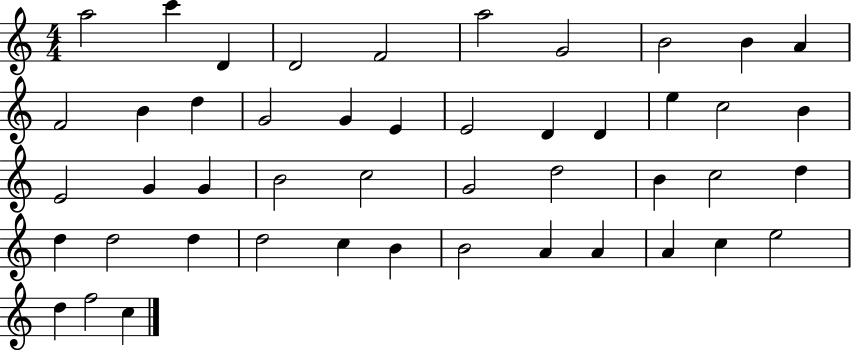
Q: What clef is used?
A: treble